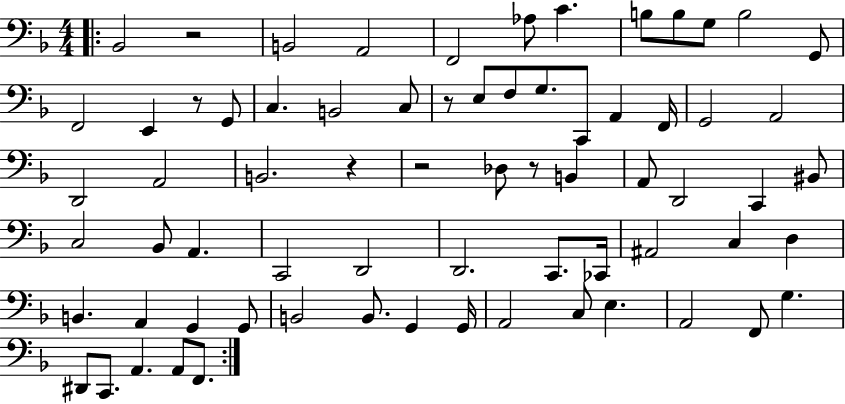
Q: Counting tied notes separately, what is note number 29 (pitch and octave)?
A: Db3